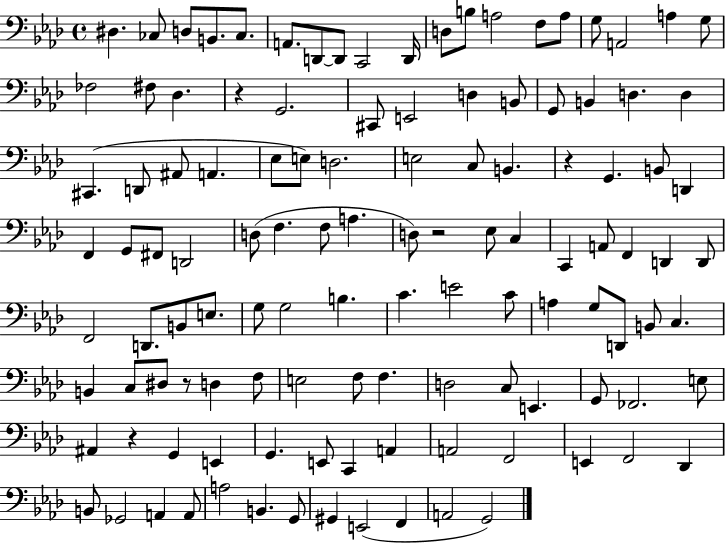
X:1
T:
M:C
L:1/8
K:Ab clef=bass
^D,3 _C, =D, =B,,3/2 _C,3/2 | =A,,3/2 =D,,- =D,, C,,4 =D,,/2 | =D, =B, =A,4 F, =A, | G, =A,,4 =A,2 G, |
_F,4 ^F, D,3 | z2 G,,6 | ^C,, =E,,4 =D,2 =B,, | G,, =B,,2 =D,3 =D,2 |
(^C,,3 =D,, ^A,, =A,,3 | E, =E,) =D,6 | =E,4 C, =B,,3 | z2 G,,3 =B,, =D,,2 |
F,,2 G,, ^F,, =D,,4 | (=D, F,3 F, =A,3 | =D,) z4 E, C,2 | C,,2 =A,, F,,2 =D,,2 =D,, |
F,,4 =D,,3/2 =B,, =E,3/2 | G, G,4 =B,3 | C3 =E4 C | =A,2 G, =D,, =B,, C,3 |
=B,,2 C, ^D, z =D,2 F, | =E,4 F, F,3 | =D,4 C, =E,,3 | G,, _F,,6 =E, |
^A,,2 z2 G,,2 =E,,2 | G,,3 =E,, C,,2 =A,,2 | =A,,4 F,,4 | =E,,2 F,,4 D,,2 |
=B,, _G,,4 =A,,2 =A,, | =A,4 =B,,3 G,, | ^G,,2 (=E,,4 F,,2 | =A,,4 G,,4) |]